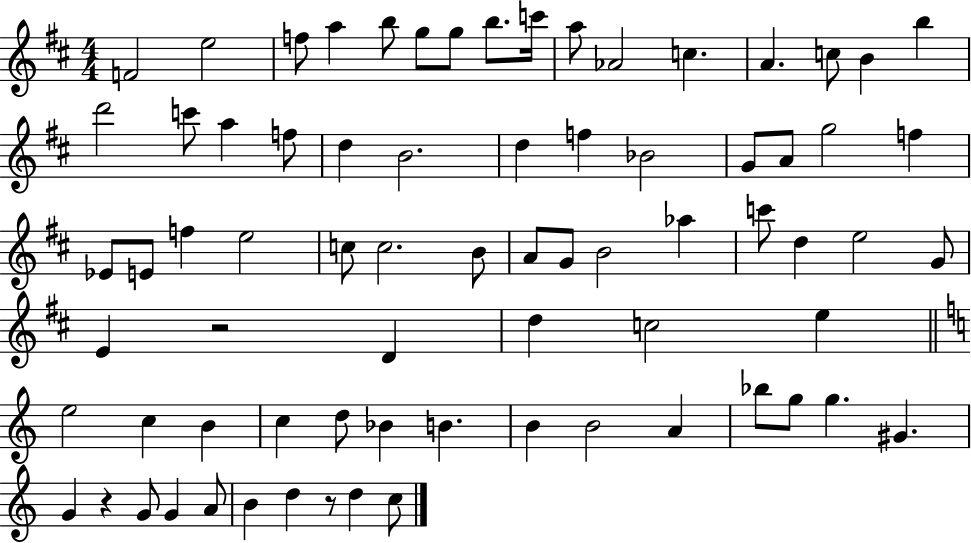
F4/h E5/h F5/e A5/q B5/e G5/e G5/e B5/e. C6/s A5/e Ab4/h C5/q. A4/q. C5/e B4/q B5/q D6/h C6/e A5/q F5/e D5/q B4/h. D5/q F5/q Bb4/h G4/e A4/e G5/h F5/q Eb4/e E4/e F5/q E5/h C5/e C5/h. B4/e A4/e G4/e B4/h Ab5/q C6/e D5/q E5/h G4/e E4/q R/h D4/q D5/q C5/h E5/q E5/h C5/q B4/q C5/q D5/e Bb4/q B4/q. B4/q B4/h A4/q Bb5/e G5/e G5/q. G#4/q. G4/q R/q G4/e G4/q A4/e B4/q D5/q R/e D5/q C5/e